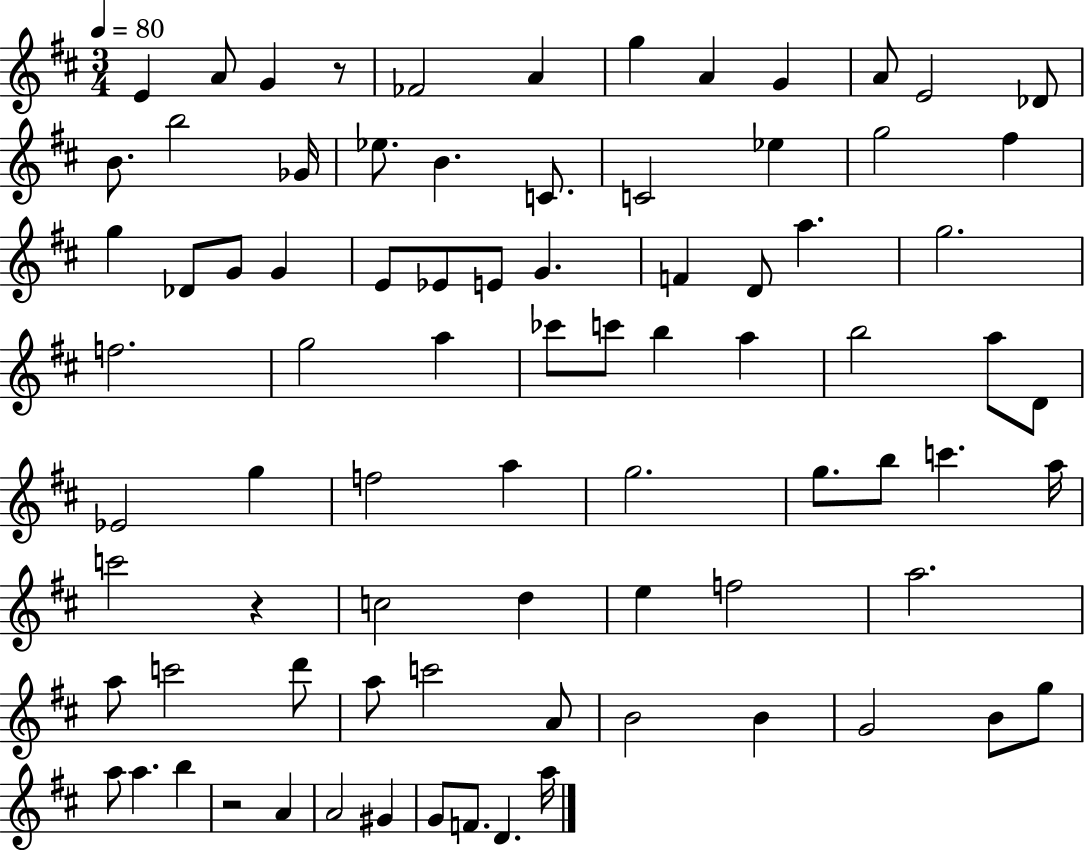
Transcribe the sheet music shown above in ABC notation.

X:1
T:
M:3/4
L:1/8
Q:1/4=80
K:D
E2 A G2 z | _F4 A2 | g2 A2 G2 | A E4 _D |
B3/2 b4 _G/2 | _e3/2 B3 =C3/2 | =C4 _e2 | g4 f2 |
g2 _D G G2 | E _E =E G3 | =F2 D a3 | g6 |
=f6 | g4 a2 | _c' =c' b2 a2 | b4 a D |
_E4 g2 | =f4 a2 | g6 | g3/2 b =c'3 a/2 |
=c'4 z2 | =c4 d2 | e2 =f4 | a6 |
a =c'4 d' | a =c'4 A | B4 B2 | G4 B g |
a a3 b2 | z4 A2 | A4 ^G2 | G =F3/2 D3 a/2 |]